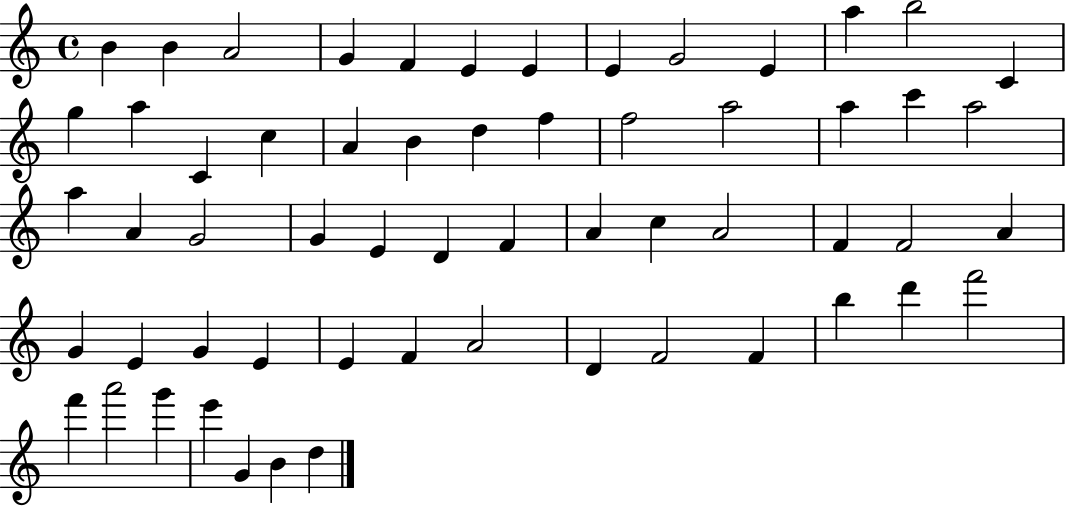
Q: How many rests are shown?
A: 0